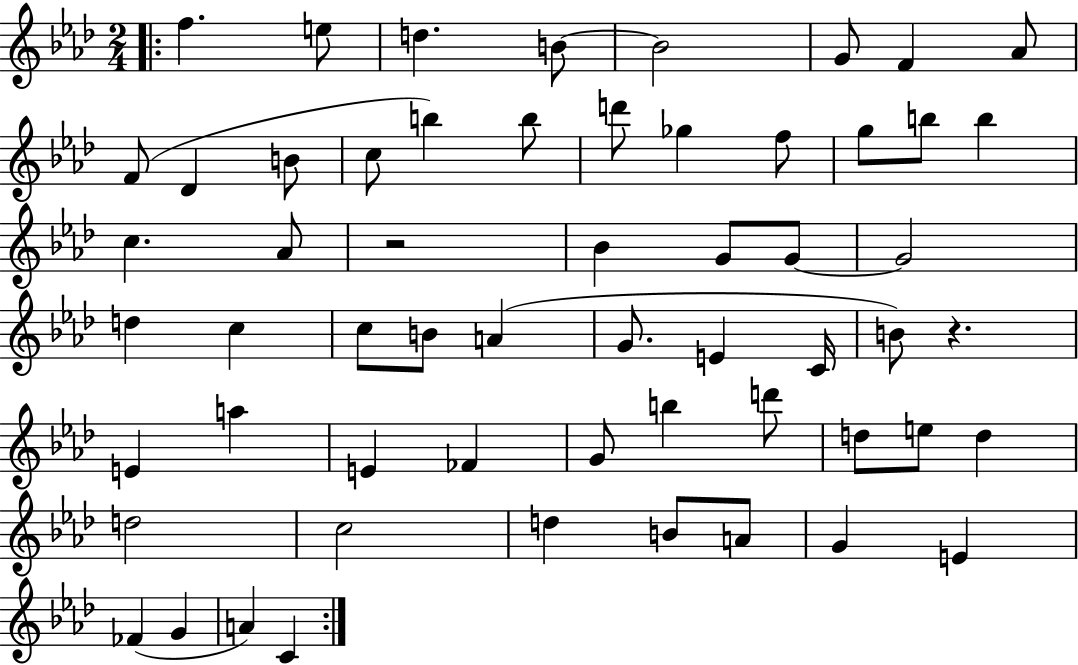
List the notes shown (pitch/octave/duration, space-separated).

F5/q. E5/e D5/q. B4/e B4/h G4/e F4/q Ab4/e F4/e Db4/q B4/e C5/e B5/q B5/e D6/e Gb5/q F5/e G5/e B5/e B5/q C5/q. Ab4/e R/h Bb4/q G4/e G4/e G4/h D5/q C5/q C5/e B4/e A4/q G4/e. E4/q C4/s B4/e R/q. E4/q A5/q E4/q Fb4/q G4/e B5/q D6/e D5/e E5/e D5/q D5/h C5/h D5/q B4/e A4/e G4/q E4/q Fb4/q G4/q A4/q C4/q